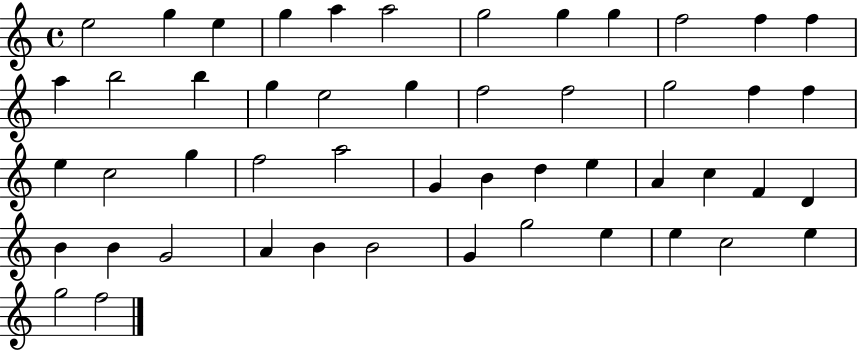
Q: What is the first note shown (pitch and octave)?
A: E5